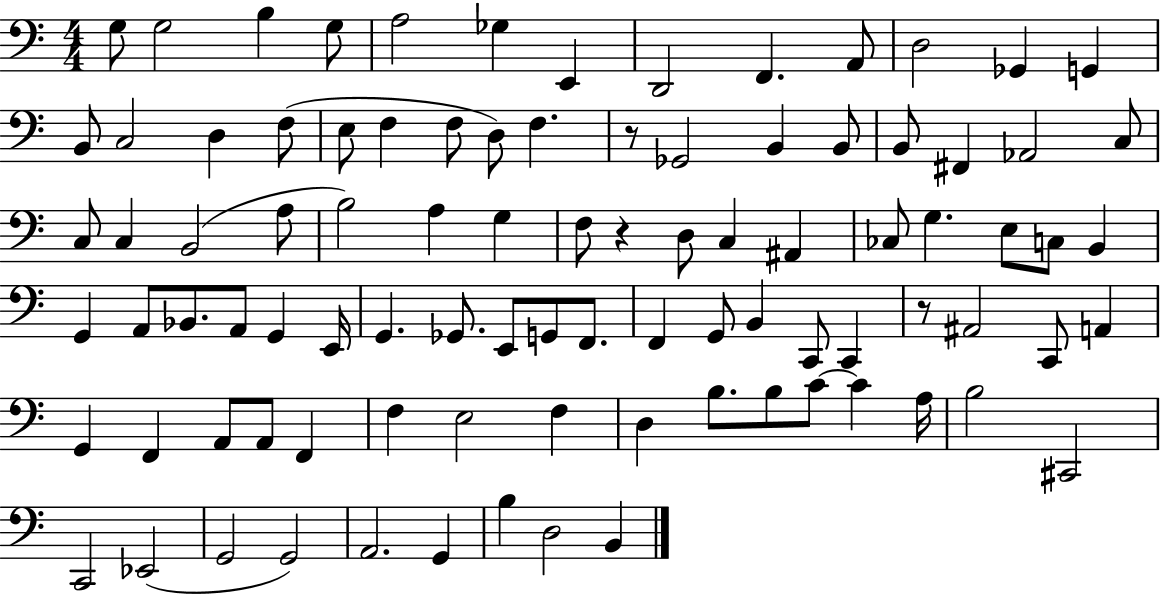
{
  \clef bass
  \numericTimeSignature
  \time 4/4
  \key c \major
  g8 g2 b4 g8 | a2 ges4 e,4 | d,2 f,4. a,8 | d2 ges,4 g,4 | \break b,8 c2 d4 f8( | e8 f4 f8 d8) f4. | r8 ges,2 b,4 b,8 | b,8 fis,4 aes,2 c8 | \break c8 c4 b,2( a8 | b2) a4 g4 | f8 r4 d8 c4 ais,4 | ces8 g4. e8 c8 b,4 | \break g,4 a,8 bes,8. a,8 g,4 e,16 | g,4. ges,8. e,8 g,8 f,8. | f,4 g,8 b,4 c,8 c,4 | r8 ais,2 c,8 a,4 | \break g,4 f,4 a,8 a,8 f,4 | f4 e2 f4 | d4 b8. b8 c'8~ c'4 a16 | b2 cis,2 | \break c,2 ees,2( | g,2 g,2) | a,2. g,4 | b4 d2 b,4 | \break \bar "|."
}